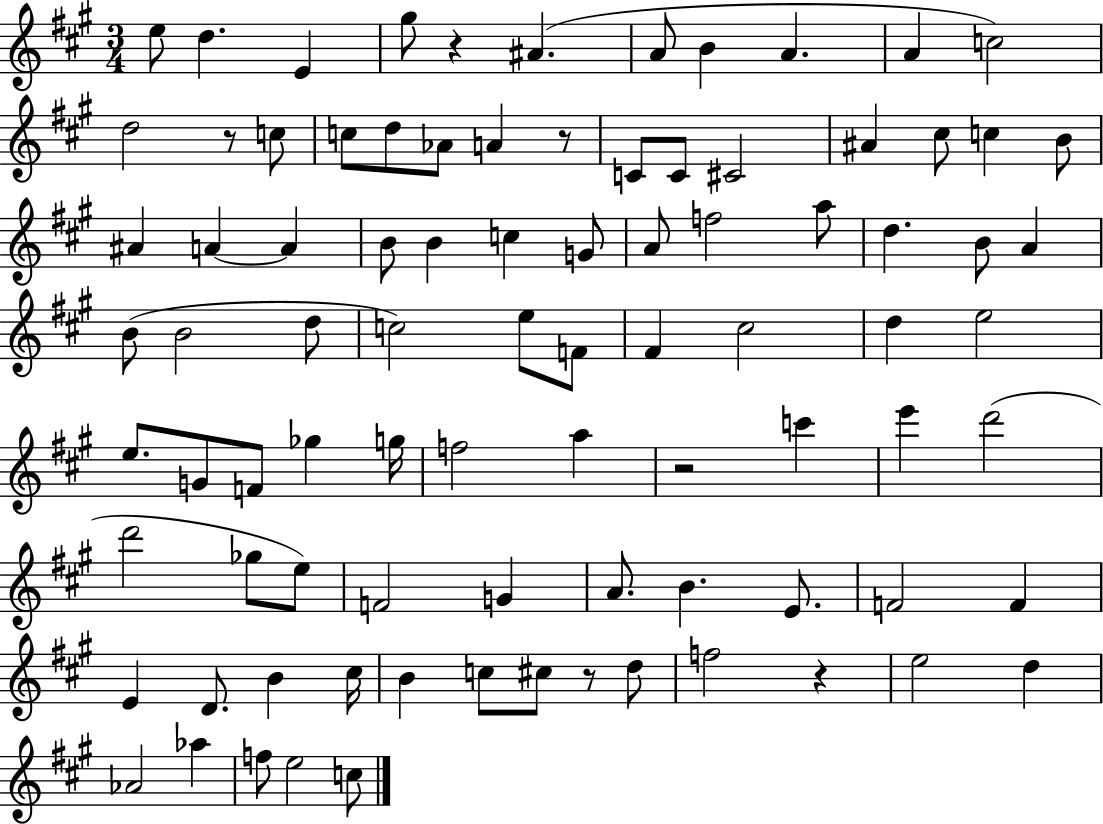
E5/e D5/q. E4/q G#5/e R/q A#4/q. A4/e B4/q A4/q. A4/q C5/h D5/h R/e C5/e C5/e D5/e Ab4/e A4/q R/e C4/e C4/e C#4/h A#4/q C#5/e C5/q B4/e A#4/q A4/q A4/q B4/e B4/q C5/q G4/e A4/e F5/h A5/e D5/q. B4/e A4/q B4/e B4/h D5/e C5/h E5/e F4/e F#4/q C#5/h D5/q E5/h E5/e. G4/e F4/e Gb5/q G5/s F5/h A5/q R/h C6/q E6/q D6/h D6/h Gb5/e E5/e F4/h G4/q A4/e. B4/q. E4/e. F4/h F4/q E4/q D4/e. B4/q C#5/s B4/q C5/e C#5/e R/e D5/e F5/h R/q E5/h D5/q Ab4/h Ab5/q F5/e E5/h C5/e